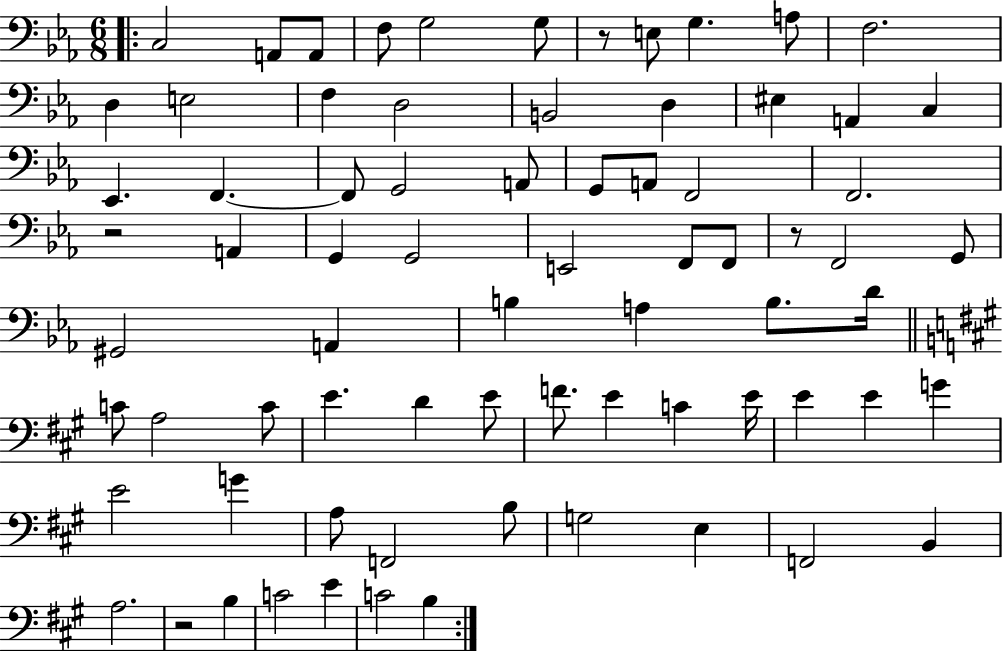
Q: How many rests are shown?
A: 4